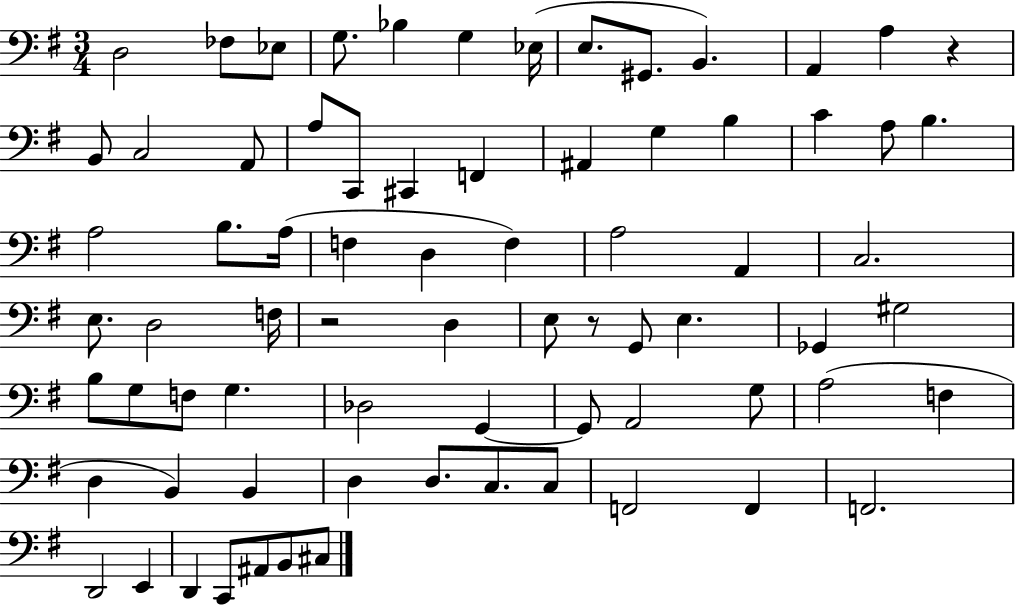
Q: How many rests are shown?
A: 3